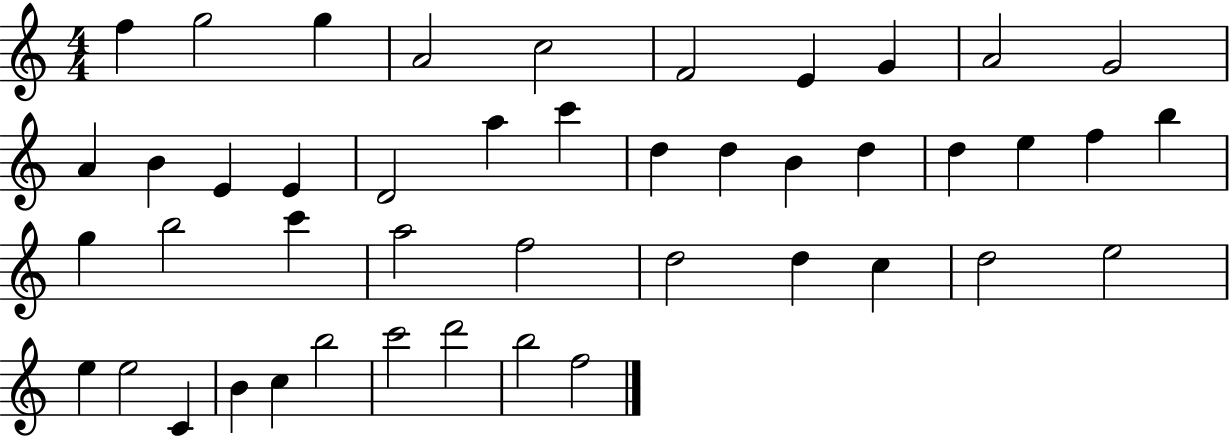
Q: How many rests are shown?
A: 0